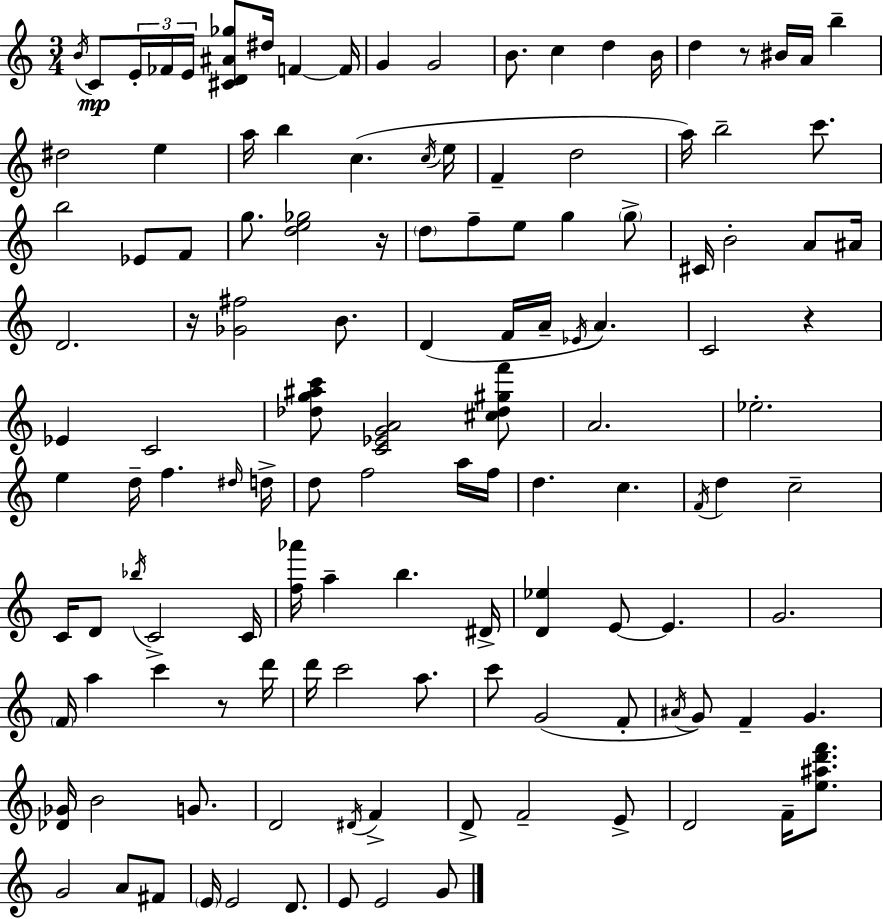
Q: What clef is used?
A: treble